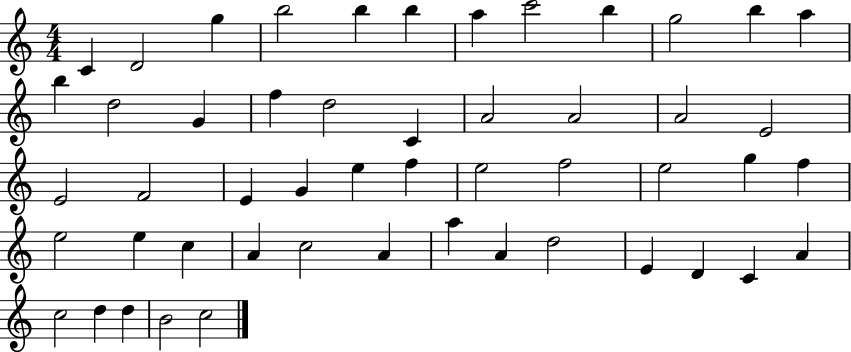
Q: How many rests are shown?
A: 0